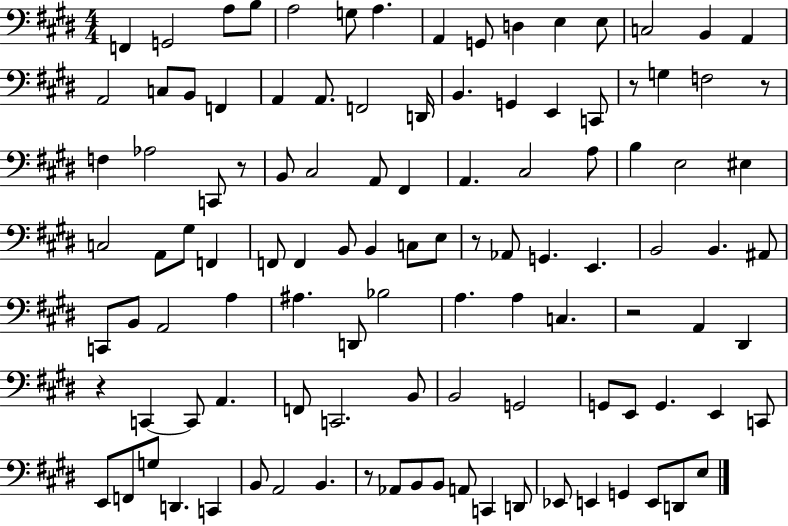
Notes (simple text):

F2/q G2/h A3/e B3/e A3/h G3/e A3/q. A2/q G2/e D3/q E3/q E3/e C3/h B2/q A2/q A2/h C3/e B2/e F2/q A2/q A2/e. F2/h D2/s B2/q. G2/q E2/q C2/e R/e G3/q F3/h R/e F3/q Ab3/h C2/e R/e B2/e C#3/h A2/e F#2/q A2/q. C#3/h A3/e B3/q E3/h E#3/q C3/h A2/e G#3/e F2/q F2/e F2/q B2/e B2/q C3/e E3/e R/e Ab2/e G2/q. E2/q. B2/h B2/q. A#2/e C2/e B2/e A2/h A3/q A#3/q. D2/e Bb3/h A3/q. A3/q C3/q. R/h A2/q D#2/q R/q C2/q C2/e A2/q. F2/e C2/h. B2/e B2/h G2/h G2/e E2/e G2/q. E2/q C2/e E2/e F2/e G3/e D2/q. C2/q B2/e A2/h B2/q. R/e Ab2/e B2/e B2/e A2/e C2/q D2/e Eb2/e E2/q G2/q E2/e D2/e E3/e